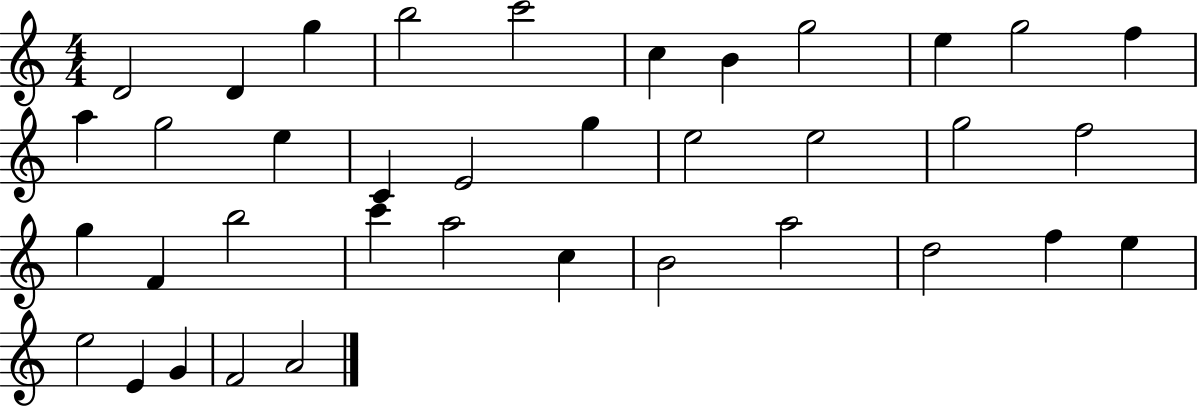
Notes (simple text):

D4/h D4/q G5/q B5/h C6/h C5/q B4/q G5/h E5/q G5/h F5/q A5/q G5/h E5/q C4/q E4/h G5/q E5/h E5/h G5/h F5/h G5/q F4/q B5/h C6/q A5/h C5/q B4/h A5/h D5/h F5/q E5/q E5/h E4/q G4/q F4/h A4/h